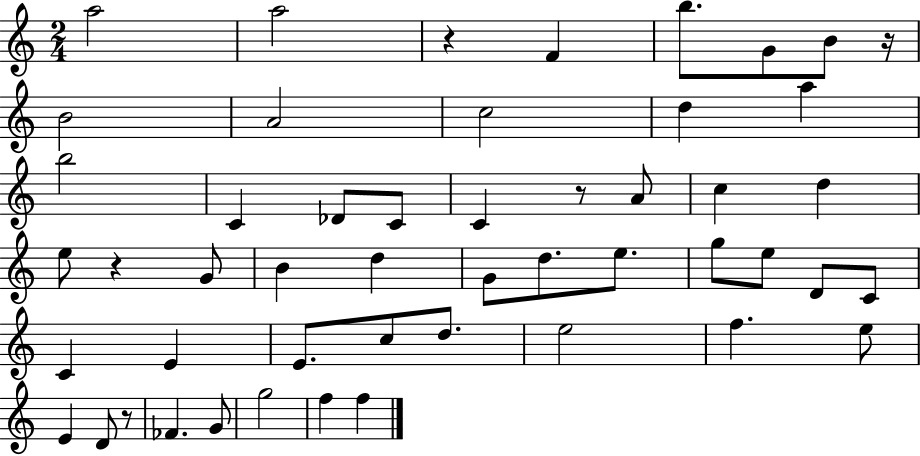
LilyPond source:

{
  \clef treble
  \numericTimeSignature
  \time 2/4
  \key c \major
  a''2 | a''2 | r4 f'4 | b''8. g'8 b'8 r16 | \break b'2 | a'2 | c''2 | d''4 a''4 | \break b''2 | c'4 des'8 c'8 | c'4 r8 a'8 | c''4 d''4 | \break e''8 r4 g'8 | b'4 d''4 | g'8 d''8. e''8. | g''8 e''8 d'8 c'8 | \break c'4 e'4 | e'8. c''8 d''8. | e''2 | f''4. e''8 | \break e'4 d'8 r8 | fes'4. g'8 | g''2 | f''4 f''4 | \break \bar "|."
}